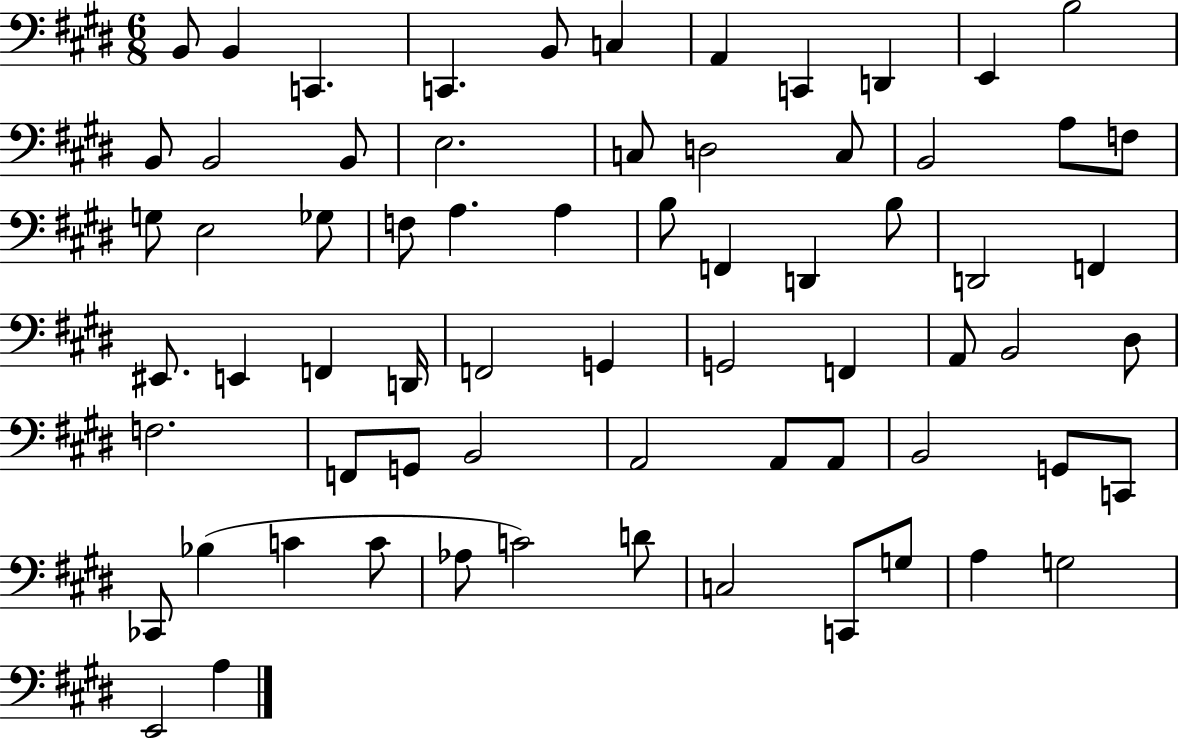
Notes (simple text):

B2/e B2/q C2/q. C2/q. B2/e C3/q A2/q C2/q D2/q E2/q B3/h B2/e B2/h B2/e E3/h. C3/e D3/h C3/e B2/h A3/e F3/e G3/e E3/h Gb3/e F3/e A3/q. A3/q B3/e F2/q D2/q B3/e D2/h F2/q E#2/e. E2/q F2/q D2/s F2/h G2/q G2/h F2/q A2/e B2/h D#3/e F3/h. F2/e G2/e B2/h A2/h A2/e A2/e B2/h G2/e C2/e Cb2/e Bb3/q C4/q C4/e Ab3/e C4/h D4/e C3/h C2/e G3/e A3/q G3/h E2/h A3/q